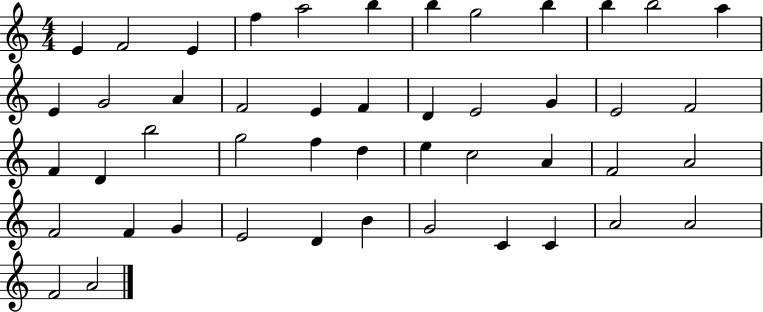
E4/q F4/h E4/q F5/q A5/h B5/q B5/q G5/h B5/q B5/q B5/h A5/q E4/q G4/h A4/q F4/h E4/q F4/q D4/q E4/h G4/q E4/h F4/h F4/q D4/q B5/h G5/h F5/q D5/q E5/q C5/h A4/q F4/h A4/h F4/h F4/q G4/q E4/h D4/q B4/q G4/h C4/q C4/q A4/h A4/h F4/h A4/h